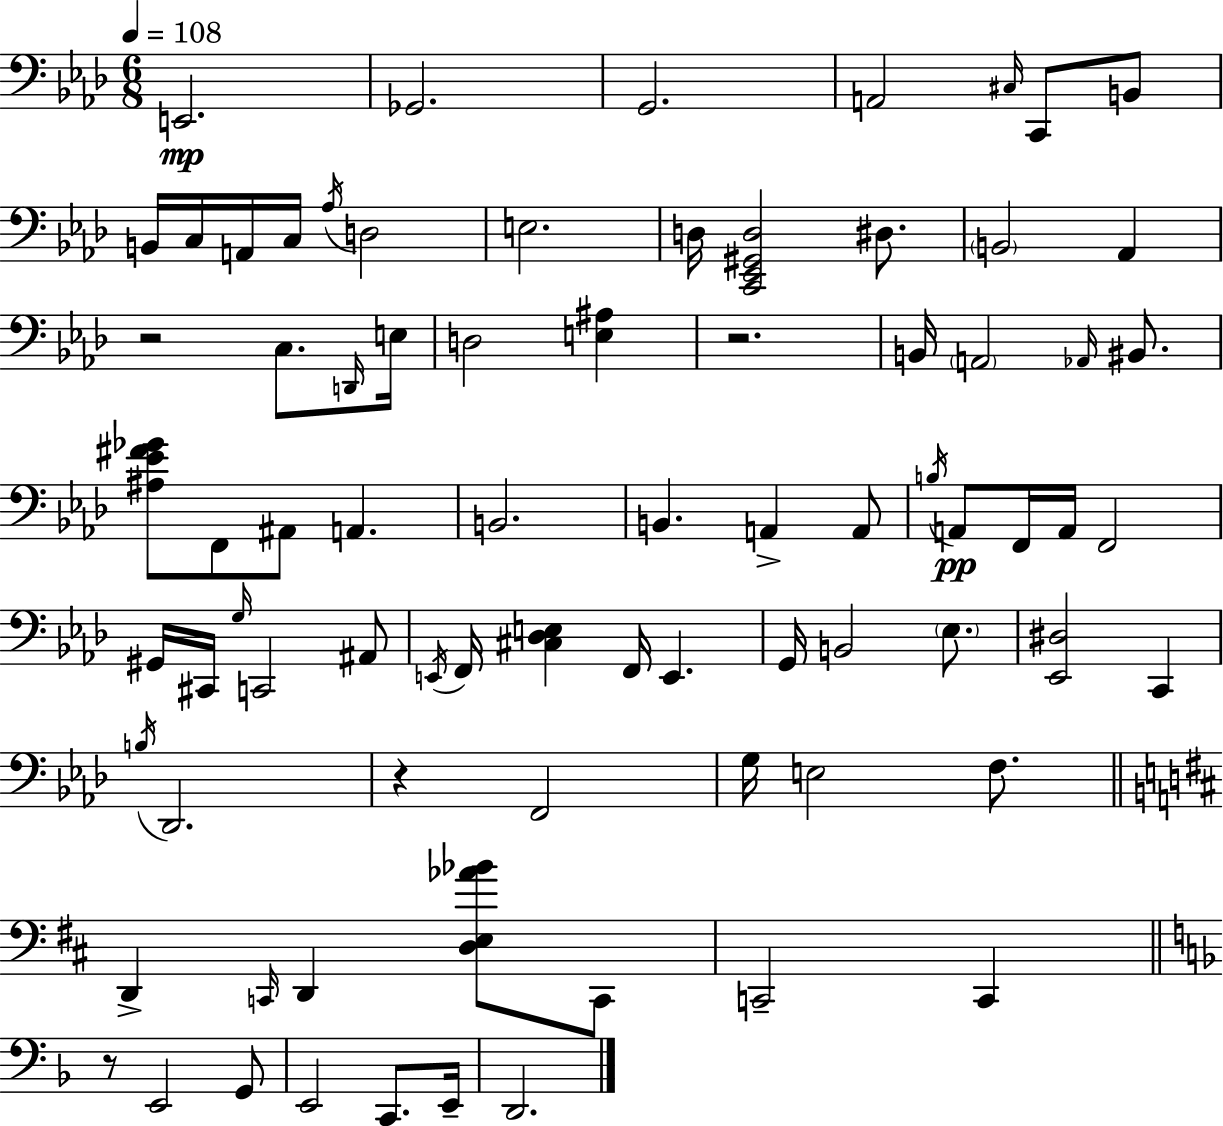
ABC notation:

X:1
T:
M:6/8
L:1/8
Q:1/4=108
K:Ab clef=bass
!mp!=E,,6 | _G,,6 | G,,6 | =A,,4 {^C,/2} =C,, =B,, |
=B,,/2 C,/2 =A,,/2 C,/2 {/_A,/2} =D,4 | =E,6 | =D,/2 [C,,E,,^G,,=D,]4 ^D,3/2 | =B,,4 A,,2 |
z4 C,3/2 {=D,,/2} =E,/2 | =D,4 [=E,^A,]2 | z6 | =B,,/2 =A,,4 {_A,,/2} ^B,,3/2 |
[^A,E^F_G] =F,, ^A,, =A,,3 | =B,,6 | =B,,3 !accent!=A,,2 =A,, | {/=B,/2} !pp!=A,, F,,/2 =A,,/2 F,,4 |
^G,,/2 ^C,,/2 {=G,/2} =C,,4 ^A,, | {/=E,,/2} F,,/2 [^C,D,=E,]2 F,,/2 =E,,3 | G,,/2 =B,,4 E,3/2 | [E,,^D,]4 C,,2 |
{/=B,/2} D,,6 | z2 F,,4 | G,/2 =E,4 F,3/2 ||
K:D clef=bass
!accent!D,,2 {=C,,/2} D,,2 [D,E,_A_B] =C,, | !tenuto!=C,,4 =C,,2 ||
K:Dm clef=bass
z E,,4 G,, | E,,4 C,,3/2 !tenuto!E,,/2 | D,,6 |]